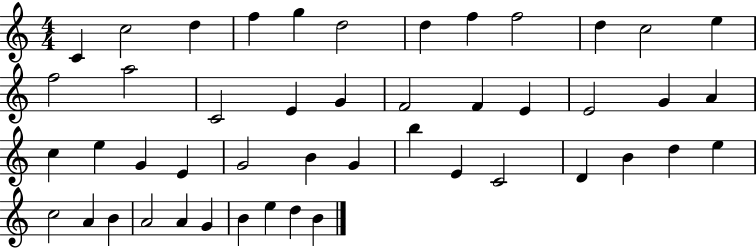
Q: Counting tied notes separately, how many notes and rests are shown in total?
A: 47